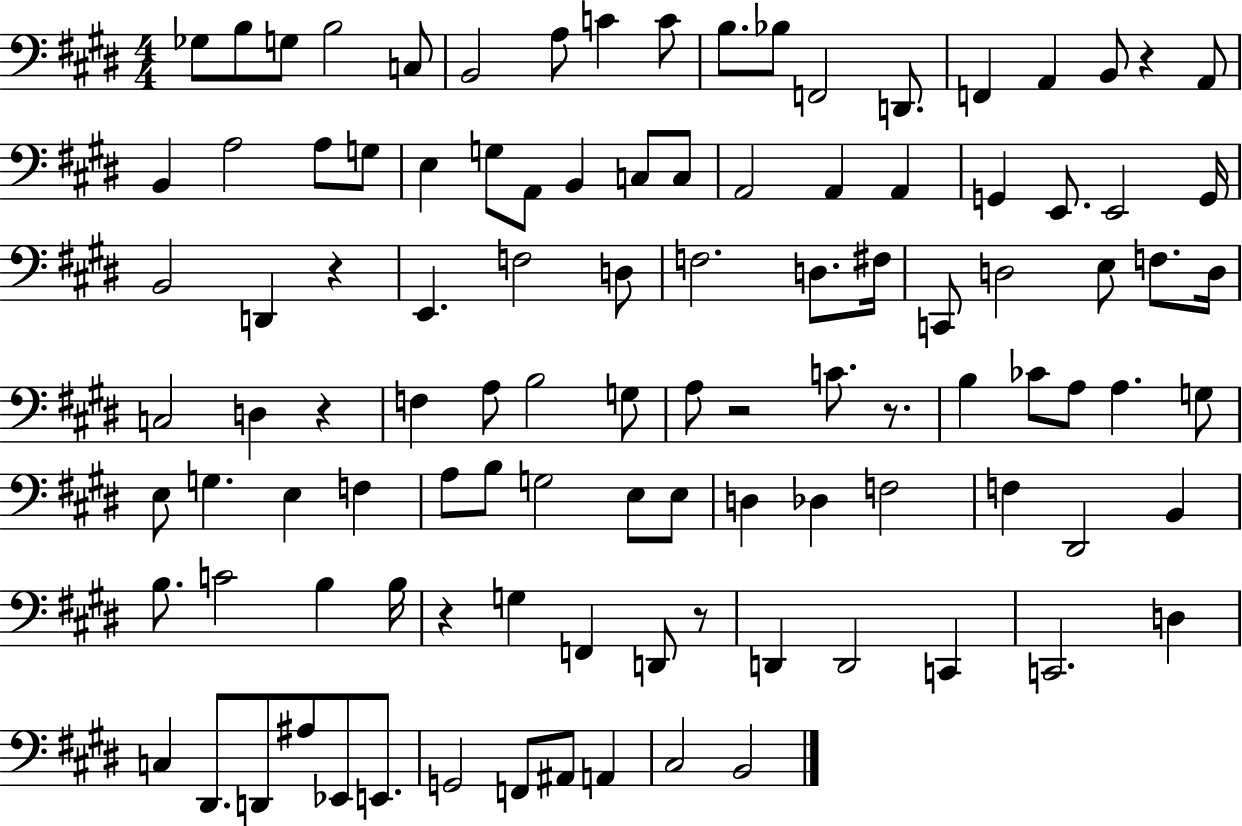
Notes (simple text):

Gb3/e B3/e G3/e B3/h C3/e B2/h A3/e C4/q C4/e B3/e. Bb3/e F2/h D2/e. F2/q A2/q B2/e R/q A2/e B2/q A3/h A3/e G3/e E3/q G3/e A2/e B2/q C3/e C3/e A2/h A2/q A2/q G2/q E2/e. E2/h G2/s B2/h D2/q R/q E2/q. F3/h D3/e F3/h. D3/e. F#3/s C2/e D3/h E3/e F3/e. D3/s C3/h D3/q R/q F3/q A3/e B3/h G3/e A3/e R/h C4/e. R/e. B3/q Cb4/e A3/e A3/q. G3/e E3/e G3/q. E3/q F3/q A3/e B3/e G3/h E3/e E3/e D3/q Db3/q F3/h F3/q D#2/h B2/q B3/e. C4/h B3/q B3/s R/q G3/q F2/q D2/e R/e D2/q D2/h C2/q C2/h. D3/q C3/q D#2/e. D2/e A#3/e Eb2/e E2/e. G2/h F2/e A#2/e A2/q C#3/h B2/h